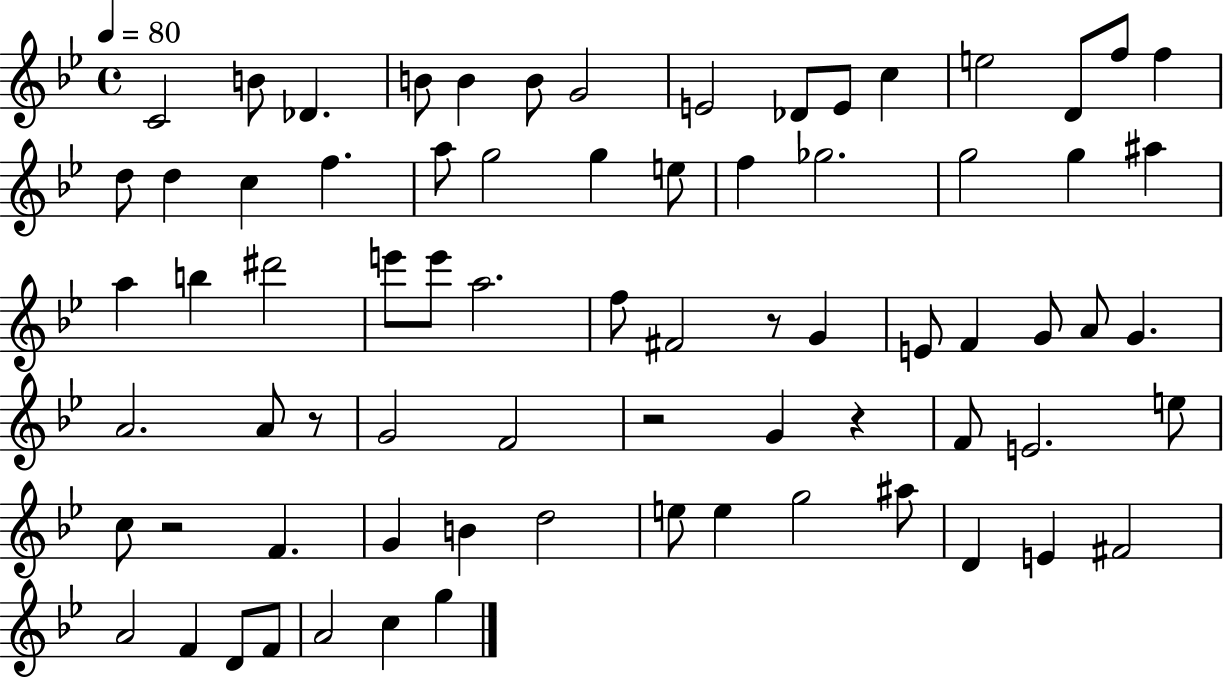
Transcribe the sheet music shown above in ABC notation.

X:1
T:
M:C
L:1/8
Q:1/4=80
K:Bb
C4 =B _D3 | =B =B2 =B G4 | =E4 _D =E c2 | =e4 D f f2 |
d d2 c2 f3 | a g4 g2 =e | f2 _g6 | g4 g2 ^a2 |
a2 =b2 ^d'4 | =e' =e' a6 | f ^F4 z G2 | =E F2 G A G3 |
A6 A z | G4 F4 | z4 G2 z2 | F =E6 =e |
c z4 F3 | G2 =B2 d4 | =e =e2 g4 ^a | D2 =E2 ^F4 |
A4 F2 D F | A4 c2 g2 |]